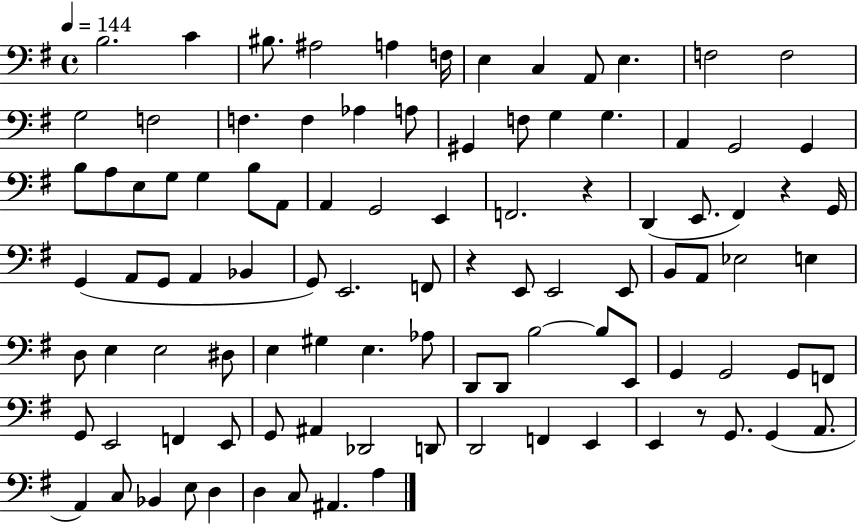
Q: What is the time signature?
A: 4/4